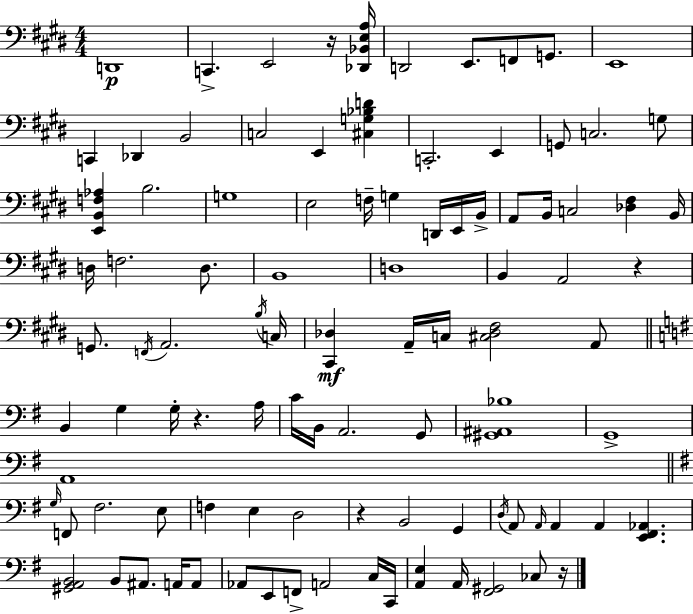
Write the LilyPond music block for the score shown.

{
  \clef bass
  \numericTimeSignature
  \time 4/4
  \key e \major
  d,1\p | c,4.-> e,2 r16 <des, bes, e a>16 | d,2 e,8. f,8 g,8. | e,1 | \break c,4 des,4 b,2 | c2 e,4 <cis g bes d'>4 | c,2.-. e,4 | g,8 c2. g8 | \break <e, b, f aes>4 b2. | g1 | e2 f16-- g4 d,16 e,16 b,16-> | a,8 b,16 c2 <des fis>4 b,16 | \break d16 f2. d8. | b,1 | d1 | b,4 a,2 r4 | \break g,8. \acciaccatura { f,16 } a,2. \acciaccatura { b16 } c16 | <cis, des>4\mf a,16-- c16 <cis des fis>2 a,8 | \bar "||" \break \key e \minor b,4 g4 g16-. r4. a16 | c'16 b,16 a,2. g,8 | <gis, ais, bes>1 | g,1-> | \break a,1 | \bar "||" \break \key g \major \grace { g16 } f,8 fis2. e8 | f4 e4 d2 | r4 b,2 g,4 | \acciaccatura { d16 } a,8 \grace { a,16 } a,4 a,4 <e, fis, aes,>4. | \break <gis, a, b,>2 b,8 ais,8. a,16 a,8 | aes,8 e,8 f,8-> a,2 c16 c,16 | <a, e>4 a,16 <fis, gis,>2 ces8 r16 | \bar "|."
}